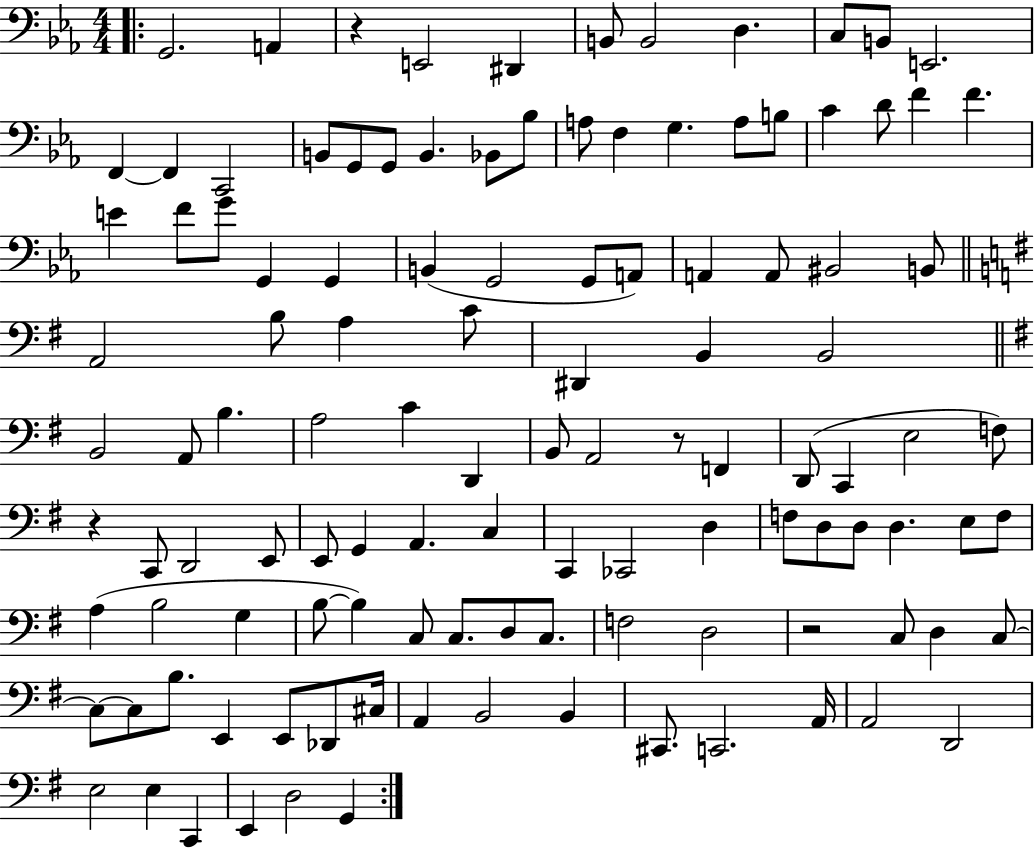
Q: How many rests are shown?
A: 4